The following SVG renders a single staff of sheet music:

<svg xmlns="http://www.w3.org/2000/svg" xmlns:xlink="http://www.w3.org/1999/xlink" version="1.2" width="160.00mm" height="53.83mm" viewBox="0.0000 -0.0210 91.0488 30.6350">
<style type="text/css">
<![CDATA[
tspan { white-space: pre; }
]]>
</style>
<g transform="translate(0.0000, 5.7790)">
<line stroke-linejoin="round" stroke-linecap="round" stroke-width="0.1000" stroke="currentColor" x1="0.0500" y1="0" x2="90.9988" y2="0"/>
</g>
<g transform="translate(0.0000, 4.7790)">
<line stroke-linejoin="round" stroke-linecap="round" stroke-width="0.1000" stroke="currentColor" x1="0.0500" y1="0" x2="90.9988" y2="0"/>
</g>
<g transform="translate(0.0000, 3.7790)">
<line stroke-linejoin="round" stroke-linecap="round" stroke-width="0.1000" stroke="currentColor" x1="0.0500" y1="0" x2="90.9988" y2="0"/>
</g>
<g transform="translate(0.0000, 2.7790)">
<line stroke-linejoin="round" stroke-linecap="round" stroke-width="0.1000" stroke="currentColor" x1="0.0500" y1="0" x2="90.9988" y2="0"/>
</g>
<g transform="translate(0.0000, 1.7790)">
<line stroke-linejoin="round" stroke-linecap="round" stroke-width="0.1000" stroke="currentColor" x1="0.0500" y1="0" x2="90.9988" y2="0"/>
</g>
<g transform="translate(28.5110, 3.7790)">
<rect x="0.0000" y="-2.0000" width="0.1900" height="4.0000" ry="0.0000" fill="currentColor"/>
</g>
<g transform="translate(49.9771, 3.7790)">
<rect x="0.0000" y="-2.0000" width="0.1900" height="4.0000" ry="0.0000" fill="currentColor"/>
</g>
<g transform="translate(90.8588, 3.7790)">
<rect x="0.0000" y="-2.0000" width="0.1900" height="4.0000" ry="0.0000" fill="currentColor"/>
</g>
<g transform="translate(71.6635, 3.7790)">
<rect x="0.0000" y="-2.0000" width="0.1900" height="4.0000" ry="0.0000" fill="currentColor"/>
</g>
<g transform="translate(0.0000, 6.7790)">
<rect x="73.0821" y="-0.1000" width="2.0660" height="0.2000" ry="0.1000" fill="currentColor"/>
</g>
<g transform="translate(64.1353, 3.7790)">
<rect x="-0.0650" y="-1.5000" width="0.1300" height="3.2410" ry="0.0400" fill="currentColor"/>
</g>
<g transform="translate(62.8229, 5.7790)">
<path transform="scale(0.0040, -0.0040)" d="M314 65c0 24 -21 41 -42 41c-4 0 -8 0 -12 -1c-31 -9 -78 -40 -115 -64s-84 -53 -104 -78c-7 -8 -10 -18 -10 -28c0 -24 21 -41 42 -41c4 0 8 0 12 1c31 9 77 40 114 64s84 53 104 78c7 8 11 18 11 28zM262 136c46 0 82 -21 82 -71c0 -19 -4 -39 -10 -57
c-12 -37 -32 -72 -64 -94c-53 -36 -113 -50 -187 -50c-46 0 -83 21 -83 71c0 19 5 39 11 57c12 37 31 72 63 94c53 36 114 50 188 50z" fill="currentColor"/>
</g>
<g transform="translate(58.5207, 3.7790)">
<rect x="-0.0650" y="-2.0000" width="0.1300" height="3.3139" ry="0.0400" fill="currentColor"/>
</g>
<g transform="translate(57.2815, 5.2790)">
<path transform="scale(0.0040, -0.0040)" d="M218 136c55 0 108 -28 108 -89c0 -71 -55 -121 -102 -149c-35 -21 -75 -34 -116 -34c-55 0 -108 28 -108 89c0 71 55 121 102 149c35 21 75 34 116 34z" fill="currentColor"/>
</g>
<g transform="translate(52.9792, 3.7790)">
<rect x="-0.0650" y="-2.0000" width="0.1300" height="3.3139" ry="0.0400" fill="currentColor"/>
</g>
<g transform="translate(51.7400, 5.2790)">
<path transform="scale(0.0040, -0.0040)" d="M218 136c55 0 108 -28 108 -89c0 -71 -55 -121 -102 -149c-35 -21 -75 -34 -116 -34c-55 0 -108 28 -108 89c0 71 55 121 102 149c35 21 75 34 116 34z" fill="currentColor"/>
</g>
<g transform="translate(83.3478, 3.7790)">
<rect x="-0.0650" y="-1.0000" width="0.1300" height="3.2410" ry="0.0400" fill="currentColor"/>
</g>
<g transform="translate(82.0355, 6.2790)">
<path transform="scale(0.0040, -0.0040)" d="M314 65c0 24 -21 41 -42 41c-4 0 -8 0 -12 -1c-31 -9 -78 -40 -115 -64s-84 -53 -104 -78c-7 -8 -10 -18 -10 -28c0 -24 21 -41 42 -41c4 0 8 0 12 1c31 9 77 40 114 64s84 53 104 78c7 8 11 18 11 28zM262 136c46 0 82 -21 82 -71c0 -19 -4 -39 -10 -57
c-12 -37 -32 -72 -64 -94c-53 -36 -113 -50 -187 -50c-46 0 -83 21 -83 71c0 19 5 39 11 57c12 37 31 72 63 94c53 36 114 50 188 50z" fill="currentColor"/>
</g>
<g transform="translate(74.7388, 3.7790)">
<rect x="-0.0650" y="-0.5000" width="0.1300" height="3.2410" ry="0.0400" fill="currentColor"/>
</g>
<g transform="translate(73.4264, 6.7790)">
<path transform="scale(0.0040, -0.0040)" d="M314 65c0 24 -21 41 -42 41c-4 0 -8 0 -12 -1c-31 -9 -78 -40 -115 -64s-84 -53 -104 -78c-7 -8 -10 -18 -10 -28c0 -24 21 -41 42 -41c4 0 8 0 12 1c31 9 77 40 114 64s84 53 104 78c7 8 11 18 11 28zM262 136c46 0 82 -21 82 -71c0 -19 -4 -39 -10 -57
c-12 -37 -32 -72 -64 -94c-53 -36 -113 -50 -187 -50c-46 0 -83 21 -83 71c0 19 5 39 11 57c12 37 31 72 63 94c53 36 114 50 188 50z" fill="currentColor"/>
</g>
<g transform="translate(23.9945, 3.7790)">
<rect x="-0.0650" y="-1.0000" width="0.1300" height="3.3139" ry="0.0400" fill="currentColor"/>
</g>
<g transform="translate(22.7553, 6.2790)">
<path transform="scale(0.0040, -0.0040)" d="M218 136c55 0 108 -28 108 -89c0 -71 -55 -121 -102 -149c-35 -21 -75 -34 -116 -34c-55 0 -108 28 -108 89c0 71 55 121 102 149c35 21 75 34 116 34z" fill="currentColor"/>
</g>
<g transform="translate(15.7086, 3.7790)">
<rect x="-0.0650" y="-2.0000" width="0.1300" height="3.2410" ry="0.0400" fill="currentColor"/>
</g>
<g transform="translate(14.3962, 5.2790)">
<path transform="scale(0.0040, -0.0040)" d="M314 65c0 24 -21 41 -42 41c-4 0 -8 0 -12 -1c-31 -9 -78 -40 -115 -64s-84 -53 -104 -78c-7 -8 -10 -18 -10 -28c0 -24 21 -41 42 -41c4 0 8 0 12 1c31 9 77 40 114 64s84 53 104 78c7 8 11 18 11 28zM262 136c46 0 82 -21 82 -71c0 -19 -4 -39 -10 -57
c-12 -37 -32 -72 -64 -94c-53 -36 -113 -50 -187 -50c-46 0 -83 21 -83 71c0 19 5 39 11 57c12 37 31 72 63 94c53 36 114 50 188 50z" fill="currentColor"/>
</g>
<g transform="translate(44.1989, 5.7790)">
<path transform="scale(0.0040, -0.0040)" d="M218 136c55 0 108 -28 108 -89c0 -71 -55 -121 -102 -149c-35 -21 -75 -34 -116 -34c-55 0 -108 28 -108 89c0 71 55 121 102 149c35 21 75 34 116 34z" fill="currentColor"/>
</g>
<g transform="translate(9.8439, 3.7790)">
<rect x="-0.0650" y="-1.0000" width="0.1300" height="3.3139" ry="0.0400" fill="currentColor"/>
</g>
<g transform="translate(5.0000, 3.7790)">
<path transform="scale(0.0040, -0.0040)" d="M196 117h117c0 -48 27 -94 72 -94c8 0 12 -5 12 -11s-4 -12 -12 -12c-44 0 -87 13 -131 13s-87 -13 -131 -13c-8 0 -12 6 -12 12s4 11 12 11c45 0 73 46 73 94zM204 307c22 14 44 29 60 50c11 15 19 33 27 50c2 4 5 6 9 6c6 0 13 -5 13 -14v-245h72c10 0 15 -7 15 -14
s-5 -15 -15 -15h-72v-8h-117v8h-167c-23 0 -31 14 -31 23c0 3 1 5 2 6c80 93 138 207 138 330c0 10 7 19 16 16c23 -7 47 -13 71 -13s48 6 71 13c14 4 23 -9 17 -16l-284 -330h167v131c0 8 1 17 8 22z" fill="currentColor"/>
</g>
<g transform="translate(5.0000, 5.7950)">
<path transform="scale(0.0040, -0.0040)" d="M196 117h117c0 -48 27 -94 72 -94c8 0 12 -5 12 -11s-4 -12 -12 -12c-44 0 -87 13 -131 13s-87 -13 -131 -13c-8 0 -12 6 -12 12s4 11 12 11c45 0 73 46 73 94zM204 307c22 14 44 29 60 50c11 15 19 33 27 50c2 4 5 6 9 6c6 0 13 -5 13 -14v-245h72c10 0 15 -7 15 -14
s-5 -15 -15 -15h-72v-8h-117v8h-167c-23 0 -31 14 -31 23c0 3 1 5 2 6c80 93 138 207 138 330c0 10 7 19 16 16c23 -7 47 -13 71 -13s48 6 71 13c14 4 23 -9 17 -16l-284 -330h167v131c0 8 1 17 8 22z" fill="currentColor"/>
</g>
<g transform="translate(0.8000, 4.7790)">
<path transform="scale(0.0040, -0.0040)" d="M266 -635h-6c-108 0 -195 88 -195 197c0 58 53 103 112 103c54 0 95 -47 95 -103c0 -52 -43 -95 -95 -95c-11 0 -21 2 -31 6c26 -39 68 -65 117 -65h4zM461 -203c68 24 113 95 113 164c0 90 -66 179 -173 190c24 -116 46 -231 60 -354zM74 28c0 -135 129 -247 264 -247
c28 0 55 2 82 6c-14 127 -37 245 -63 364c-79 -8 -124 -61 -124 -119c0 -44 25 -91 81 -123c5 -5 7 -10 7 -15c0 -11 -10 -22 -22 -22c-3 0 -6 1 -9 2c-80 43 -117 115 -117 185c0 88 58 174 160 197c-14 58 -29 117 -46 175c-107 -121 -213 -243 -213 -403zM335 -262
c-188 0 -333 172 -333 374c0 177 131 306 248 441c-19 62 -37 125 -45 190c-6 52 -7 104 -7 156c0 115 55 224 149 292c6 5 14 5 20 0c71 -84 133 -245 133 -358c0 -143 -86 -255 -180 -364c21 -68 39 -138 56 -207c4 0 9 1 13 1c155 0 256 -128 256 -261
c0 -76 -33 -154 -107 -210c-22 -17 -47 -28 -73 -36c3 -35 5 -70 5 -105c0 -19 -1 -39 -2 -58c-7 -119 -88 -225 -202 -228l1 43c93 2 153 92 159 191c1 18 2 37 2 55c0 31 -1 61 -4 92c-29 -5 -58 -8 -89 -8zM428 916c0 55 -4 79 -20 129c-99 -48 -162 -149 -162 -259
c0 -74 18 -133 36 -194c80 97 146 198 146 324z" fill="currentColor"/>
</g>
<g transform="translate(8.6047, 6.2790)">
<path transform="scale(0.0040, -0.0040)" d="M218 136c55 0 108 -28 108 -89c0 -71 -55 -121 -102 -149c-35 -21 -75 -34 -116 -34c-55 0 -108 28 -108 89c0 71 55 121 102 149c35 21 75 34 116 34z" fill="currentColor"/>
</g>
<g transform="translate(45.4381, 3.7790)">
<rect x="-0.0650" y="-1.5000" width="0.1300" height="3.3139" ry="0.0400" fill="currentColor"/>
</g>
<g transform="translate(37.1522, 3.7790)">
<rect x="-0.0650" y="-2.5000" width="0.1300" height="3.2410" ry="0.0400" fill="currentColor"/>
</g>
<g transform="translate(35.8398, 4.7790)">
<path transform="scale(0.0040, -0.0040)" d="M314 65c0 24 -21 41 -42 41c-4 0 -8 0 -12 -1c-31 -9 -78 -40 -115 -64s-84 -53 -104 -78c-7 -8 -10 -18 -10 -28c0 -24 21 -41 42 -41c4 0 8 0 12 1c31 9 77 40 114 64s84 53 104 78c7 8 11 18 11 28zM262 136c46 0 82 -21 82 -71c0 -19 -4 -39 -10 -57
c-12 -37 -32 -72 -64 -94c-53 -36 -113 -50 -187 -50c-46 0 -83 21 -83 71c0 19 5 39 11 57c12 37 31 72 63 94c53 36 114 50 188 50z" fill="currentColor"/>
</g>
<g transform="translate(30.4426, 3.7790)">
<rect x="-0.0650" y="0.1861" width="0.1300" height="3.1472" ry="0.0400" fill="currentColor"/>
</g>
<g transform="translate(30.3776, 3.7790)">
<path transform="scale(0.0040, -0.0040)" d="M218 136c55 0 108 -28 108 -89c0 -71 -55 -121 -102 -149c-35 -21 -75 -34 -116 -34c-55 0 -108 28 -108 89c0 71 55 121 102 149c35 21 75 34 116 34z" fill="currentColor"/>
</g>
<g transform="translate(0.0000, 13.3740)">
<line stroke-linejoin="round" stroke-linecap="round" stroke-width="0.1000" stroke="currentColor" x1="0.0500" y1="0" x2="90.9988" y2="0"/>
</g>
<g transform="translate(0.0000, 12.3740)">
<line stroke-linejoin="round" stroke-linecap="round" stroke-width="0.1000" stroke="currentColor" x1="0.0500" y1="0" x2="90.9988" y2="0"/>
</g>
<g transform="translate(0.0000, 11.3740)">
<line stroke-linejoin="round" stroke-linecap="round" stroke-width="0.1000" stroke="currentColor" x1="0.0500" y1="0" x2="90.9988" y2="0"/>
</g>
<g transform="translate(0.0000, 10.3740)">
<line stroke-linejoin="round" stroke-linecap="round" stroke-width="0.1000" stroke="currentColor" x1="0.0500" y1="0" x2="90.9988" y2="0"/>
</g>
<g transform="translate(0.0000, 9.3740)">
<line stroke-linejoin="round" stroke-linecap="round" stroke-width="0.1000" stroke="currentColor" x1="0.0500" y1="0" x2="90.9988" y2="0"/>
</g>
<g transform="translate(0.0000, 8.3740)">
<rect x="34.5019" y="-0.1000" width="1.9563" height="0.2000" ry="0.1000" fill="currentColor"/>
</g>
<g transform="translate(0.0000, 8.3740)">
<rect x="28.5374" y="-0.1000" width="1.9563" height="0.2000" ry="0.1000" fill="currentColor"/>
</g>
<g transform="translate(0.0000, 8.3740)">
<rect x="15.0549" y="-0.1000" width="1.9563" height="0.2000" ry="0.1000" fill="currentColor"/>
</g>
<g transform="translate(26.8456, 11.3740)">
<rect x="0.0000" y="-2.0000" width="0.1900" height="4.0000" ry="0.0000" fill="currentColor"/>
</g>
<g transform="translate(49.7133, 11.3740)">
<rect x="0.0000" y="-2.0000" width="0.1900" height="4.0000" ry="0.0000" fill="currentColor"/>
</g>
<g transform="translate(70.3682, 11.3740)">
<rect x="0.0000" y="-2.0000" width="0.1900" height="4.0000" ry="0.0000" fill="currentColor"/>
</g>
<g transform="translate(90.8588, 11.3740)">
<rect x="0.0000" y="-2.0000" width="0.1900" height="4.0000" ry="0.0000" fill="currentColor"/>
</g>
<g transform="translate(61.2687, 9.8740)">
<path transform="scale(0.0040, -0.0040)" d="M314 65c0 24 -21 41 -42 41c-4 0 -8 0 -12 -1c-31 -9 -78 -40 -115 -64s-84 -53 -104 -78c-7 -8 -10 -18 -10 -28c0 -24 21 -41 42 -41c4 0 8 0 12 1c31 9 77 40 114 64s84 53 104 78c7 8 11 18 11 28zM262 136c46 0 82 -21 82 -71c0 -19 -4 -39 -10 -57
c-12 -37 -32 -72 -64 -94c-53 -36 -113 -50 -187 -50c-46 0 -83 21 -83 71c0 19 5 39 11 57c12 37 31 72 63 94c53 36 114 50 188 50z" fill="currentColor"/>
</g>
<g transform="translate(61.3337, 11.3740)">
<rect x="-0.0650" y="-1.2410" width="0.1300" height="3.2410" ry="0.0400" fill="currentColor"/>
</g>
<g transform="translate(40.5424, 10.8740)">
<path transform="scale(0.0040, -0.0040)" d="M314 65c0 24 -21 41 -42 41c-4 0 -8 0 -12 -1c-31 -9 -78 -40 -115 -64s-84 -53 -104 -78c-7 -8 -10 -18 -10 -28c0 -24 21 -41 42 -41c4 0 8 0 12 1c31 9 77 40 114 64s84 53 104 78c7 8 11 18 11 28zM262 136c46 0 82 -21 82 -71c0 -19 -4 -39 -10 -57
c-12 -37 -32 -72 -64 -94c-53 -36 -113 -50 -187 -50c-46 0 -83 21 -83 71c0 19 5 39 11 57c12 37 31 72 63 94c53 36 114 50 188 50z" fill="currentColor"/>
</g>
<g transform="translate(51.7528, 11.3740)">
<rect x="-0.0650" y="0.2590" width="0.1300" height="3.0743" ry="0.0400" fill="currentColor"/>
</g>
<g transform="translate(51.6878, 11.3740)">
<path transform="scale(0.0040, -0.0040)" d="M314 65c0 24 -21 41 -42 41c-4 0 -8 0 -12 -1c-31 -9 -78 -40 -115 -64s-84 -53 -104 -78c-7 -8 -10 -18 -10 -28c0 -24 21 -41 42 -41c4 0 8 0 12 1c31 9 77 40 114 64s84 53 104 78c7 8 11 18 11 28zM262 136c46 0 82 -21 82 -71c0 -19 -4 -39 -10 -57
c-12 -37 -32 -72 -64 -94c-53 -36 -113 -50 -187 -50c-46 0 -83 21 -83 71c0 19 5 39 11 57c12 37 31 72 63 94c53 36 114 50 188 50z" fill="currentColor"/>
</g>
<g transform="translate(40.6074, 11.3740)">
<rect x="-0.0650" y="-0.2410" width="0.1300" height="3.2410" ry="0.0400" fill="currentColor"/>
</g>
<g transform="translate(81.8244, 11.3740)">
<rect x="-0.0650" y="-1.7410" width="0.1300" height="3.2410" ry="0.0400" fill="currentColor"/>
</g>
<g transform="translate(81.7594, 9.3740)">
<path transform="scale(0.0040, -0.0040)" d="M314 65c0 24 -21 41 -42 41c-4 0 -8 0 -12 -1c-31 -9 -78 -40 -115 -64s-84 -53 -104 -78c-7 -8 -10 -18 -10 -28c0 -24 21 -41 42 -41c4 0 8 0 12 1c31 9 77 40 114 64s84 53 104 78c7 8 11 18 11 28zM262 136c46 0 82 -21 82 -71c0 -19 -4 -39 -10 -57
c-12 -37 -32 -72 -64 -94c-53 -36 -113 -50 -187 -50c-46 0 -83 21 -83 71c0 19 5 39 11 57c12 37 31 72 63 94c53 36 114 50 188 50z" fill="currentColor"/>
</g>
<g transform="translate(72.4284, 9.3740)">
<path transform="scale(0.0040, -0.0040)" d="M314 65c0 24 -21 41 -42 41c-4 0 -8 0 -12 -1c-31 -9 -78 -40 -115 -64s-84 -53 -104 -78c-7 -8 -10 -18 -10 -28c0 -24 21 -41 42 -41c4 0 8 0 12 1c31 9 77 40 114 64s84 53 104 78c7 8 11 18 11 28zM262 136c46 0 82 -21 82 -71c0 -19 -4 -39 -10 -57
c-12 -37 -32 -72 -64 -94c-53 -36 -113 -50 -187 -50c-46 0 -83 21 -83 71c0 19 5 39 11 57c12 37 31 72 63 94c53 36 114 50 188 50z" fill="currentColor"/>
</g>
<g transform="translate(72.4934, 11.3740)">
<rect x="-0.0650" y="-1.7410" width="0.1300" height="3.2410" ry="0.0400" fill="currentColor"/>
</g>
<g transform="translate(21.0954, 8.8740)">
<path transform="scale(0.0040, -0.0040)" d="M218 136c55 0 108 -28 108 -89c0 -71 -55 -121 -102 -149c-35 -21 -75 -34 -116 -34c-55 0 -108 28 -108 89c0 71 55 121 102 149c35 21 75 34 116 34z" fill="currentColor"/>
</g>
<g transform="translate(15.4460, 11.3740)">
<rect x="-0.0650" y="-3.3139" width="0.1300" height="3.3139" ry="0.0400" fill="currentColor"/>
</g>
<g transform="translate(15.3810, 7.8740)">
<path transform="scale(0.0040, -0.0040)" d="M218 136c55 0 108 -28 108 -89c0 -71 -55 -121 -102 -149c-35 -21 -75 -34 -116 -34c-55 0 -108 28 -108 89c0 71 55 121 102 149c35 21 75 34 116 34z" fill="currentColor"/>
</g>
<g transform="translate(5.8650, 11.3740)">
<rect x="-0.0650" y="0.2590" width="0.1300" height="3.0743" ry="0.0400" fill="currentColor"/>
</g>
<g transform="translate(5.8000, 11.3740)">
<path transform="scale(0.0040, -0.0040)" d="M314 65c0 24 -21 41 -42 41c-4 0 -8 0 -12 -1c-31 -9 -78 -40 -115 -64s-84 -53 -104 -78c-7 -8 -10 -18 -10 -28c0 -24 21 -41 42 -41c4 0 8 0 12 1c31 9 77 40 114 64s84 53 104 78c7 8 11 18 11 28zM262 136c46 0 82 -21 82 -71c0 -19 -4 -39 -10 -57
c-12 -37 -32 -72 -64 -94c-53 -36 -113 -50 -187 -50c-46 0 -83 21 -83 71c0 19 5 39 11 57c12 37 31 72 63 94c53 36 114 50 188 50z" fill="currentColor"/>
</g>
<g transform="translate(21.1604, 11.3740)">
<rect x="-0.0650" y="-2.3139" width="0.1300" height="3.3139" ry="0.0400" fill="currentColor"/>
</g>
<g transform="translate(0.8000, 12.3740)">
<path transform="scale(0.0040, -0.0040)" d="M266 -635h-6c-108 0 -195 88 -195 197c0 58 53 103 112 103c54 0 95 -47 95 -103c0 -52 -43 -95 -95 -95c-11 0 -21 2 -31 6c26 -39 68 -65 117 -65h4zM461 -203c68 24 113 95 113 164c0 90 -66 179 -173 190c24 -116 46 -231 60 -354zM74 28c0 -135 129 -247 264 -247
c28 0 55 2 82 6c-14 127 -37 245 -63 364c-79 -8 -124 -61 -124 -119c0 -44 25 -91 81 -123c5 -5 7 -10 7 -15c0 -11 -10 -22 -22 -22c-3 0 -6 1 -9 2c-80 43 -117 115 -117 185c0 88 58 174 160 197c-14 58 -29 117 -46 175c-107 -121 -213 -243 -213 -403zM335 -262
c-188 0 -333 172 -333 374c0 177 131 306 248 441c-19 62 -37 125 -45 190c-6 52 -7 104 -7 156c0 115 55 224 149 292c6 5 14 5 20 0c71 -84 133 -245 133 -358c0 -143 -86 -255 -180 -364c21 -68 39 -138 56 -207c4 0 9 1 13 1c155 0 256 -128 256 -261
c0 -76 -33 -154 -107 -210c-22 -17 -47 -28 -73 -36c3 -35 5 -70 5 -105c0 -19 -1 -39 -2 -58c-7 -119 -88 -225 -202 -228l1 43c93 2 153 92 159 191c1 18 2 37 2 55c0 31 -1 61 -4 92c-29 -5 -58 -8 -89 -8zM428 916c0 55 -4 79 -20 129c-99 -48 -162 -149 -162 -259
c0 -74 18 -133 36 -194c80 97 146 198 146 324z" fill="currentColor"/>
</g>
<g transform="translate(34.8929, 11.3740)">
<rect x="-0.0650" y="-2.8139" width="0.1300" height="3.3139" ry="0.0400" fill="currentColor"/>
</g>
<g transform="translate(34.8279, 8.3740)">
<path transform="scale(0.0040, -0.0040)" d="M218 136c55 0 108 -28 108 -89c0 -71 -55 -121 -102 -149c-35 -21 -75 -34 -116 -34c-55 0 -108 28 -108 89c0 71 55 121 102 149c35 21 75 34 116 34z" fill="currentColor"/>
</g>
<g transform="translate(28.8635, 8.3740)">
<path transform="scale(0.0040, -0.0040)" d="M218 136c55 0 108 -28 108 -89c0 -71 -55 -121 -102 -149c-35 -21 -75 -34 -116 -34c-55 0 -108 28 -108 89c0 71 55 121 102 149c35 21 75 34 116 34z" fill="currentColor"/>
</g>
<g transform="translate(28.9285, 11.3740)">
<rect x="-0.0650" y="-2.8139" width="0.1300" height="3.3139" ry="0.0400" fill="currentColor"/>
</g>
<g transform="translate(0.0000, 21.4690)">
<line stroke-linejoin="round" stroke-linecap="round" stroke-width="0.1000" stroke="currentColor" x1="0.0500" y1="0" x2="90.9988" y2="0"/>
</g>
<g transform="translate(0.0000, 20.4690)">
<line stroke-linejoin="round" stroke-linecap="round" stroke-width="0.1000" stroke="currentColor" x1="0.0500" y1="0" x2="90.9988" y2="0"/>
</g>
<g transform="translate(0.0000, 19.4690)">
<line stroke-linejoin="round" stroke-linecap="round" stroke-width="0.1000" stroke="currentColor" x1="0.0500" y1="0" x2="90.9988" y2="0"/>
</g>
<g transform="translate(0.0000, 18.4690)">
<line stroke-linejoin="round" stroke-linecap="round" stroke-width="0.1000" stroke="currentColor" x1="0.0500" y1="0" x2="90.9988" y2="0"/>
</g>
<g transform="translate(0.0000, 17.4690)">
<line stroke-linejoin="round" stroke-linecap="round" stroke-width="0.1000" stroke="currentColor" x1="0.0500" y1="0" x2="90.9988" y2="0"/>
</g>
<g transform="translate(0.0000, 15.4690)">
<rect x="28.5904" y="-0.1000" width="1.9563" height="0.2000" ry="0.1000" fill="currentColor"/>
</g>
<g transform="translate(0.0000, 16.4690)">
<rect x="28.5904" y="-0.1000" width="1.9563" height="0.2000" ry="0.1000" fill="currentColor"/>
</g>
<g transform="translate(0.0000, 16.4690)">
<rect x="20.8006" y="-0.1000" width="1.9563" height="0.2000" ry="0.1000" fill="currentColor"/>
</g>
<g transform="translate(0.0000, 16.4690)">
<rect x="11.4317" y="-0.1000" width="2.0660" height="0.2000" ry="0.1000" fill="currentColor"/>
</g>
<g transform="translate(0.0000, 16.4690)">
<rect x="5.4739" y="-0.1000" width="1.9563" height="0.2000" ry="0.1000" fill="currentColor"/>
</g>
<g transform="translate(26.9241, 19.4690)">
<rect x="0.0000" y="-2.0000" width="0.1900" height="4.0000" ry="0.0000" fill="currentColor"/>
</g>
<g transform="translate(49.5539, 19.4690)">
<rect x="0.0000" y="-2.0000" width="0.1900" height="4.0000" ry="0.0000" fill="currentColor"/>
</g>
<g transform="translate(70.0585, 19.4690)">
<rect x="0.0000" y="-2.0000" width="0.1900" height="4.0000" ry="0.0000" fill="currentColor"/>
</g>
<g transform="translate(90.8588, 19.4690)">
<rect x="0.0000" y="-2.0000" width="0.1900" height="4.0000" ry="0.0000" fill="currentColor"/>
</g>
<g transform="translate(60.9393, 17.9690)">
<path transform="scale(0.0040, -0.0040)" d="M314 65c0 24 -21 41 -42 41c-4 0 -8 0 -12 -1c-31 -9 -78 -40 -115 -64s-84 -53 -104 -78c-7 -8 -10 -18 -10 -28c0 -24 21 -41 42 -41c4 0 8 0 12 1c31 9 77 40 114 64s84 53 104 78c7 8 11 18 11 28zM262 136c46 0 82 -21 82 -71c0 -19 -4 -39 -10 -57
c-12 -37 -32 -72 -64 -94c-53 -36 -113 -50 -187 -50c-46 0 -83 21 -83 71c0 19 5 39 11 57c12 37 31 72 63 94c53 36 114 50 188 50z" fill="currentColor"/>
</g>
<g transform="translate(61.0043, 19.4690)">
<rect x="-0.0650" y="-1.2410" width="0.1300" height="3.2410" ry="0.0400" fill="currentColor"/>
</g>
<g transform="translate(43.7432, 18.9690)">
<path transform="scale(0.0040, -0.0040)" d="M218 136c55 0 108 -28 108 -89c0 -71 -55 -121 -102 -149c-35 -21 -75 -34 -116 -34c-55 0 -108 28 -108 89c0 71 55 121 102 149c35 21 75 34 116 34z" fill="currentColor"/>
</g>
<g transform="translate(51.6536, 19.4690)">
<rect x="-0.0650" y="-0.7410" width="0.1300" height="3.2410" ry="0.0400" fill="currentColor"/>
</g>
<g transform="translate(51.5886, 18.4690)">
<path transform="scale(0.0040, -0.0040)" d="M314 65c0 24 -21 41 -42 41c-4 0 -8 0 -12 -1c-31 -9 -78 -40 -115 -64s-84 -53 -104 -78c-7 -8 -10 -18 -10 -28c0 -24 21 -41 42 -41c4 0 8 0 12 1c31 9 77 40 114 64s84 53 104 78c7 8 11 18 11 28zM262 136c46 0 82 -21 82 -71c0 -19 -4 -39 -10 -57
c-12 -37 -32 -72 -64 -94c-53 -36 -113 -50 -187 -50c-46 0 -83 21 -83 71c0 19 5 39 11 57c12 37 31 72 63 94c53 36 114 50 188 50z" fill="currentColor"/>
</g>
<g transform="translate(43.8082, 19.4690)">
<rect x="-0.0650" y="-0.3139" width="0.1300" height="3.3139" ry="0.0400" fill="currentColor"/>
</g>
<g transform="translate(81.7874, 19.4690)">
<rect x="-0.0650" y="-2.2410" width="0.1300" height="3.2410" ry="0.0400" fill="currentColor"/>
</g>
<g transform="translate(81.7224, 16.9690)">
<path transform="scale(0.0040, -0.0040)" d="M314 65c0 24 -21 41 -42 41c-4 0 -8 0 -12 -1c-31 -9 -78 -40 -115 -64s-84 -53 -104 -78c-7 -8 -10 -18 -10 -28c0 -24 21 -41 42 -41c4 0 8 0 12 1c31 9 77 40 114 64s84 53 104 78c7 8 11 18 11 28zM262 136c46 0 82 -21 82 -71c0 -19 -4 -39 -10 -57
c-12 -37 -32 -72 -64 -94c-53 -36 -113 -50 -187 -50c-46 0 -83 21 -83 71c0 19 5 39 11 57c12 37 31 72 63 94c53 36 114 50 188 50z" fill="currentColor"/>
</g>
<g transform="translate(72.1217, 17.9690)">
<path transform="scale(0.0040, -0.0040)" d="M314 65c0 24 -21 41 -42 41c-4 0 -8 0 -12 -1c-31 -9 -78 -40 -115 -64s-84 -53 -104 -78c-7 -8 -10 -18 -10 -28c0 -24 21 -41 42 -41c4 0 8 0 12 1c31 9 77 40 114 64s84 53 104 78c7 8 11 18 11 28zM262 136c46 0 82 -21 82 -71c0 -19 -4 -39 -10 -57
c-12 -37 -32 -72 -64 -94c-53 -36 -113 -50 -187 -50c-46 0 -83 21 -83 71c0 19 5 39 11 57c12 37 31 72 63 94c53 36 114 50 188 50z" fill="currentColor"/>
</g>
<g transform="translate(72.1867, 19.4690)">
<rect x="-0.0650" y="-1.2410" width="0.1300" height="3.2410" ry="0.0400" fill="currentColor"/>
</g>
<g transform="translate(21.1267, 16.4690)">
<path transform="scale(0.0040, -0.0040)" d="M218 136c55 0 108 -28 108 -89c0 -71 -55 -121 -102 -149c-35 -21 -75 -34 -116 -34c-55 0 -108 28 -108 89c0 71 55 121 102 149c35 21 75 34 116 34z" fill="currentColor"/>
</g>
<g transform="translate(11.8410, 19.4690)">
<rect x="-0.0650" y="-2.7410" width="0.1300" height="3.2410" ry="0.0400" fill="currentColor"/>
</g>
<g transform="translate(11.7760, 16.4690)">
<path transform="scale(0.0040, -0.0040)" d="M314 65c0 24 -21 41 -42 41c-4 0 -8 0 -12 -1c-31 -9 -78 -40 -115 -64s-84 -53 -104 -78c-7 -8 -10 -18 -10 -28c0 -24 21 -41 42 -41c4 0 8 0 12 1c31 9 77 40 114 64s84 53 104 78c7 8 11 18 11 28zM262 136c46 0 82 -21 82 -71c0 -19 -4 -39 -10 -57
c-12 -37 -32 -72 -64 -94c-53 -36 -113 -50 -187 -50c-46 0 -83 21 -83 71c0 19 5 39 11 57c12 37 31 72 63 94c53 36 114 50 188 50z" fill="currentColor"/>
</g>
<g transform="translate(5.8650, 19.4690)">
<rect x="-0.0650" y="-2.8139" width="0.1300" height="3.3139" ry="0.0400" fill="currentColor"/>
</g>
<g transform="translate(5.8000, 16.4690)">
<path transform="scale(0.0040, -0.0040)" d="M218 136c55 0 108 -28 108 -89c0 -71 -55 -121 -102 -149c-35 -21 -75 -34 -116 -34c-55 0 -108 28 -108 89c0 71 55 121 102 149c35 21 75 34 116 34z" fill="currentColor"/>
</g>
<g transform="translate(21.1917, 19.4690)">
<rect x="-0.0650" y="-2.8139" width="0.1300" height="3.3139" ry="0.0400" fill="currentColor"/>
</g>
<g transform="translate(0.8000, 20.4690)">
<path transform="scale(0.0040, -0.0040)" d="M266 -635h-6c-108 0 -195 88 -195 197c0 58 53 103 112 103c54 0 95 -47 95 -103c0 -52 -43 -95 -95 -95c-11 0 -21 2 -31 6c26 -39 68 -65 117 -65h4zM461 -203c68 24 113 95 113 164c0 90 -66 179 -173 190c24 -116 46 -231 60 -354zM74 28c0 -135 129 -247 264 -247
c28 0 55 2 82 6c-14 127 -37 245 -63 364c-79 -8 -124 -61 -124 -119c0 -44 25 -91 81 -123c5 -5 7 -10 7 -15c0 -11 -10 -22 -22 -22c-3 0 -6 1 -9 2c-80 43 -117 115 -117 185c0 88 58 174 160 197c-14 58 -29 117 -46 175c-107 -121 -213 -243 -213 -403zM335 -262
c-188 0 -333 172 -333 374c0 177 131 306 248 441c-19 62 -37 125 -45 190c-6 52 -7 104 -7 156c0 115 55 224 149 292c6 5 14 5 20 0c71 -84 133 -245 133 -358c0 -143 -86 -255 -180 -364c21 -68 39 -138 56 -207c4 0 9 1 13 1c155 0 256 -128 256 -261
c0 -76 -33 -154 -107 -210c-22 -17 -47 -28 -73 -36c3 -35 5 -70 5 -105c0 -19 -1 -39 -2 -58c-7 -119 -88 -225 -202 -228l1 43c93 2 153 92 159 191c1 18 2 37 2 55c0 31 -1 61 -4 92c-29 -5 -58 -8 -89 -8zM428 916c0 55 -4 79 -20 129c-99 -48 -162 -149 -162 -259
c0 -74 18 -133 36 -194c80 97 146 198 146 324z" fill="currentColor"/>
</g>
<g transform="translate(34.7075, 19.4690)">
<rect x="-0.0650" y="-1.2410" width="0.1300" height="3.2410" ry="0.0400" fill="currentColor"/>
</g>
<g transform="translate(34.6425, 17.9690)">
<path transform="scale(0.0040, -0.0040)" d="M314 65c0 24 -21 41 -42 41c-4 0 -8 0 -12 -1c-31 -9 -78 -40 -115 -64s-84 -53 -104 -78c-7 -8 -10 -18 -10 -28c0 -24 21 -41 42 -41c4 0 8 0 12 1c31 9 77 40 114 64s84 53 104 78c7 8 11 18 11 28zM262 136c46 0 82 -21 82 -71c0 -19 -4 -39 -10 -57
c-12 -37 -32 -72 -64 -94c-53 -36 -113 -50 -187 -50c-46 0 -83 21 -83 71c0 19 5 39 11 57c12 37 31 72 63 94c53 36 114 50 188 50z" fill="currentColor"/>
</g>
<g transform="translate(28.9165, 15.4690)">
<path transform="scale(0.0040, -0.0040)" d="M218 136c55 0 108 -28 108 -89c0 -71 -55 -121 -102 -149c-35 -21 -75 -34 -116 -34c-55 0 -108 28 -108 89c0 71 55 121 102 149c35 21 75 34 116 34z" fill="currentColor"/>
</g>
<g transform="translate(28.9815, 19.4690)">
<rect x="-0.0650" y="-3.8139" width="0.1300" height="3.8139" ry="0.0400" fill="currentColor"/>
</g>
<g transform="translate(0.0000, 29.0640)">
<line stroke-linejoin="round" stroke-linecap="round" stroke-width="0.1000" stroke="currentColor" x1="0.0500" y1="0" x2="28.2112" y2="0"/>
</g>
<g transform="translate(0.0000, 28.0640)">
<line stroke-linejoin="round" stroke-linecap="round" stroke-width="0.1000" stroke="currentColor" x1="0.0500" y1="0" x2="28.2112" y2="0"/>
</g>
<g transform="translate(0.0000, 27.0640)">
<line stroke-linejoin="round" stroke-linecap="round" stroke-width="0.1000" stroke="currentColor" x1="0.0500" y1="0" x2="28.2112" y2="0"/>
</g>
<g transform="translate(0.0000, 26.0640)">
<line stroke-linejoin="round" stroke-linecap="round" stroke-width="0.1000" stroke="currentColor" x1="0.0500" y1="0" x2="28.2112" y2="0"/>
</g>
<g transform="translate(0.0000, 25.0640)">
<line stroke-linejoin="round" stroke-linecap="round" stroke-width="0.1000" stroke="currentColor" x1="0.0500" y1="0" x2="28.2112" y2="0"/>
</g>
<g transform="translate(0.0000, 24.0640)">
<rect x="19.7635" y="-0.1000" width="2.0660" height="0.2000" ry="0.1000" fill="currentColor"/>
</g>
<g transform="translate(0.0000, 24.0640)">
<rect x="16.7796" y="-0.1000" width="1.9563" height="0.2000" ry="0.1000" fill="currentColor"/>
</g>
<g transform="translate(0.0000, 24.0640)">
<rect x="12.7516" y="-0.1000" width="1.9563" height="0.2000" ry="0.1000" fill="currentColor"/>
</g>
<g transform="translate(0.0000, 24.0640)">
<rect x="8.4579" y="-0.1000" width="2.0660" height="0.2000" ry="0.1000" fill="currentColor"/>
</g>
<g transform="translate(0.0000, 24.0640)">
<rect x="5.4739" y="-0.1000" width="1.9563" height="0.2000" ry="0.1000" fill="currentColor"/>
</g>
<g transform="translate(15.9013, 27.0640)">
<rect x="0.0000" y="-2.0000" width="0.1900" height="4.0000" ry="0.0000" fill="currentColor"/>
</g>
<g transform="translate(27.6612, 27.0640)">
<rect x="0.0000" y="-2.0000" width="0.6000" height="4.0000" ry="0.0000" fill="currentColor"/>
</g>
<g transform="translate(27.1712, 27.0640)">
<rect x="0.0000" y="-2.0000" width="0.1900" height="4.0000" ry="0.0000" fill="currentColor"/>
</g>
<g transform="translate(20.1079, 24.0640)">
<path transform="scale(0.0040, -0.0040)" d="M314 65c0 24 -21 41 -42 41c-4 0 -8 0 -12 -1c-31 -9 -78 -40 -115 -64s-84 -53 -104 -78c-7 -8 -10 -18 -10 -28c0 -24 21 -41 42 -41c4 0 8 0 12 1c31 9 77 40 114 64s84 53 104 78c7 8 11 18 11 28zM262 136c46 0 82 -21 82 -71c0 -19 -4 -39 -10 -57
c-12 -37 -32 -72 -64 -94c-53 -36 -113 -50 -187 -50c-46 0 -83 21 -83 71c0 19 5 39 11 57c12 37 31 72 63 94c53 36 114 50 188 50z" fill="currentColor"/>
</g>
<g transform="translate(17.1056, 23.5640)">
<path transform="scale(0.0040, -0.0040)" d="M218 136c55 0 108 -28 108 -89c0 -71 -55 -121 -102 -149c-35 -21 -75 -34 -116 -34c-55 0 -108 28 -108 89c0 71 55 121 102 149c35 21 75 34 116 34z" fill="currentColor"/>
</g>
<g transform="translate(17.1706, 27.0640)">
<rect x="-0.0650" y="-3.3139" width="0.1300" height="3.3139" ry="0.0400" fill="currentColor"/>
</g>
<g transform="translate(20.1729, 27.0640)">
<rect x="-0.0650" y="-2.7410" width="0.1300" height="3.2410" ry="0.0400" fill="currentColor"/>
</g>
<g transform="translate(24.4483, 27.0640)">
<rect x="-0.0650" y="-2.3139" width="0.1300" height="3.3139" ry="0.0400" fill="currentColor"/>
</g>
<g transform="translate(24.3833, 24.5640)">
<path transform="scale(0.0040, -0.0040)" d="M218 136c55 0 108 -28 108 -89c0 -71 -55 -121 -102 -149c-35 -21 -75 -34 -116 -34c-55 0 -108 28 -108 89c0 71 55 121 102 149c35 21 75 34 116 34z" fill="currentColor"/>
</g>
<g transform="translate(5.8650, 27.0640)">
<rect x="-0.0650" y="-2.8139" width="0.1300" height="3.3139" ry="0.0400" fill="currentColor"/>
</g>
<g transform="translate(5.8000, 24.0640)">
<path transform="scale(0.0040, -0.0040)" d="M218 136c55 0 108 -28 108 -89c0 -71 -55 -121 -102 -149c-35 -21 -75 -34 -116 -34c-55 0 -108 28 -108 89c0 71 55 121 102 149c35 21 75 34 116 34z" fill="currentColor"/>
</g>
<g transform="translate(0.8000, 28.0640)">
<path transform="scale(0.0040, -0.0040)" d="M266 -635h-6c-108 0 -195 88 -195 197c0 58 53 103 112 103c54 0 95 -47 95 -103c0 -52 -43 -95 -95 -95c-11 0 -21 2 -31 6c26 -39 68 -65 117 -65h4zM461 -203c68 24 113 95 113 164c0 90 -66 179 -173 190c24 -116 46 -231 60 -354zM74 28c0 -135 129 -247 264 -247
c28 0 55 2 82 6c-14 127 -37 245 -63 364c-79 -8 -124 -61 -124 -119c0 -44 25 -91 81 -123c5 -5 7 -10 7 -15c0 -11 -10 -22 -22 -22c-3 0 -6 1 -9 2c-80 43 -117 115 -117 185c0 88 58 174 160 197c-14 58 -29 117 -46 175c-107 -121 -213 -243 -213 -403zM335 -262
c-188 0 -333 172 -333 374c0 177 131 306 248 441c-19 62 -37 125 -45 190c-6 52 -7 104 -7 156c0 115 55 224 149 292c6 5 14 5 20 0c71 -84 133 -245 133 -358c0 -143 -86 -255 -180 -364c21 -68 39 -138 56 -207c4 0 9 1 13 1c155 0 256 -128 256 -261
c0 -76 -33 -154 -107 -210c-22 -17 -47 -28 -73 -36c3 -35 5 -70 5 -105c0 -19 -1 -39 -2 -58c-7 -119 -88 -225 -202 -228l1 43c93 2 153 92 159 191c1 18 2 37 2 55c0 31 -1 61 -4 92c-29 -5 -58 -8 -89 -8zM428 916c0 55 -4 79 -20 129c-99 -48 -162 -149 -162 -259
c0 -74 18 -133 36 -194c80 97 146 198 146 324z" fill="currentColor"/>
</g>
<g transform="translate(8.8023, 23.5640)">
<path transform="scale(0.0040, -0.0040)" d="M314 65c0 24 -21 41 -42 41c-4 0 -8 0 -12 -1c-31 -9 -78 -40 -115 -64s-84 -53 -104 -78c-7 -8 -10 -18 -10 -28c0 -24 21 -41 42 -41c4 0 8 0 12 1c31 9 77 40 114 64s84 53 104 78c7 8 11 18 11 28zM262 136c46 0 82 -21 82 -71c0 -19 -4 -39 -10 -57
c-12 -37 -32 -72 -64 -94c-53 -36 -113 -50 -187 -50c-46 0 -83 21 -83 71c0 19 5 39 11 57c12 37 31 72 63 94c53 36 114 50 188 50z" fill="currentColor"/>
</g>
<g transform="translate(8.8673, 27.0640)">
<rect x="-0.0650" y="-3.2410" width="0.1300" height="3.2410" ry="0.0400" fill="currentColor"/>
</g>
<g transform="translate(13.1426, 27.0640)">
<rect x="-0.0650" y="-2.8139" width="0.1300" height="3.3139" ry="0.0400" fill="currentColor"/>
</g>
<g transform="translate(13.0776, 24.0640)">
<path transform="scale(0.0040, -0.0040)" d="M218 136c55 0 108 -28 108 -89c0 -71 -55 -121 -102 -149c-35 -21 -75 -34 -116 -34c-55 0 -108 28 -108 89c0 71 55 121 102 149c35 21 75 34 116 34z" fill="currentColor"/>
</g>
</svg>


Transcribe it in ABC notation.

X:1
T:
M:4/4
L:1/8
K:C
D2 F4 D2 | B2 G4 E2 | F2 F2 E4 | C4 D4 |
B4 b2 g2 | a2 a2 c4 | B4 e4 | f4 f4 |
a2 a4 a2 | c'2 e4 c2 | d4 e4 | e4 g4 |
a2 b4 a2 | b2 a4 g2 |]